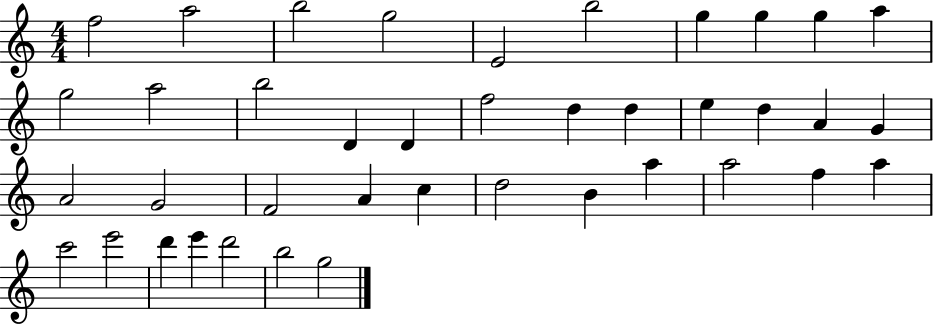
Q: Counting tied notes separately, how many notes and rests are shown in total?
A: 40